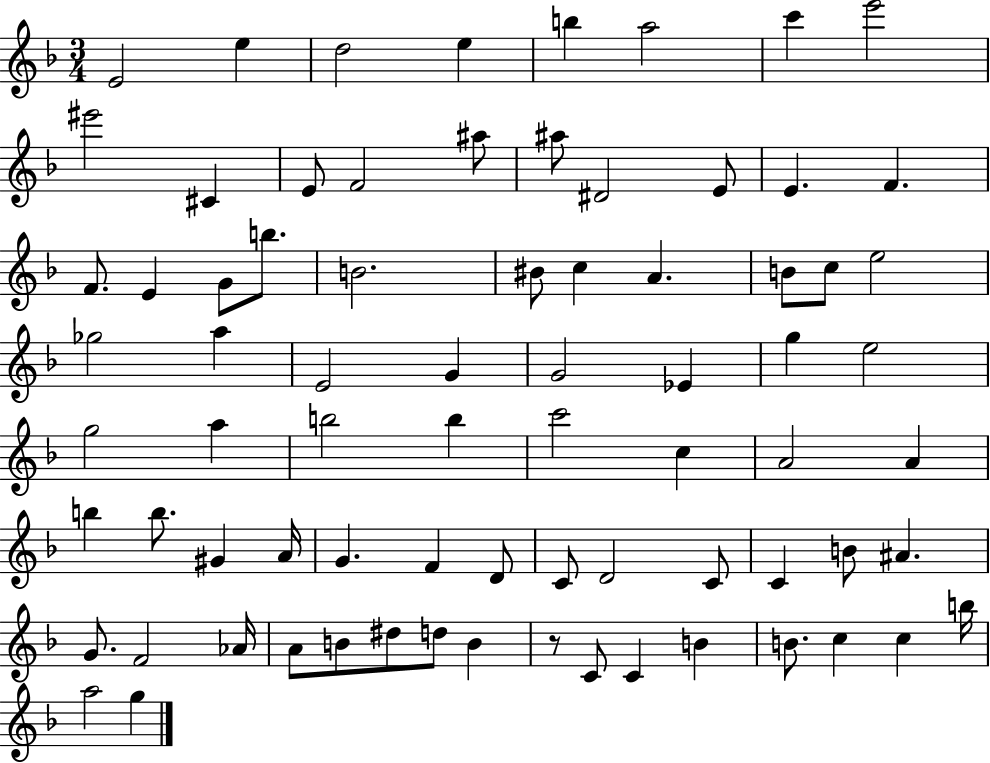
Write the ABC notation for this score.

X:1
T:
M:3/4
L:1/8
K:F
E4 e2 | d4 e2 | =b2 a4 | c'2 e'4 |
^e'4 ^C2 | E F4 ^a | ^a ^D4 E | E3 F3 |
F3/2 E2 G =b3/2 | =B6 | ^B c2 A3 | =B c e4 |
_g4 a2 | E4 G2 | G4 _E2 | g2 e4 |
g4 a2 | =b4 =b2 | c'4 c2 | A4 A2 |
=b2 =b3/2 ^G2 A/2 | G3 F2 D | C D4 C | C2 =B ^A3 |
G3/2 F4 _A/2 | A =B ^d =d =B2 | z C C2 =B2 | =B3/2 c2 c2 =b/2 |
a4 g2 |]